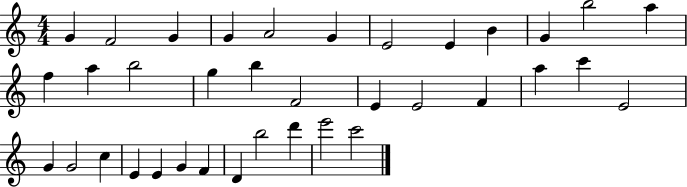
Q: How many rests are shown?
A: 0